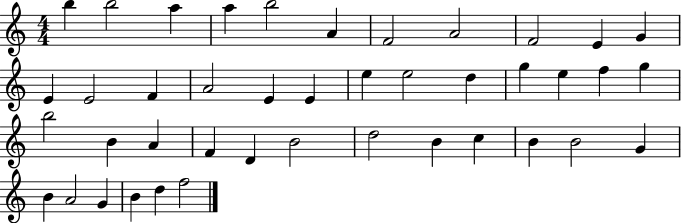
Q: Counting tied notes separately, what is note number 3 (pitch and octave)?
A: A5